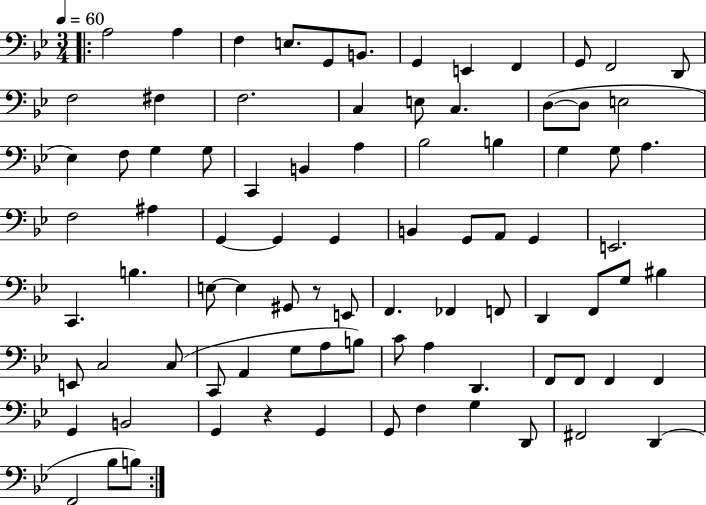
A3/h A3/q F3/q E3/e. G2/e B2/e. G2/q E2/q F2/q G2/e F2/h D2/e F3/h F#3/q F3/h. C3/q E3/e C3/q. D3/e D3/e E3/h Eb3/q F3/e G3/q G3/e C2/q B2/q A3/q Bb3/h B3/q G3/q G3/e A3/q. F3/h A#3/q G2/q G2/q G2/q B2/q G2/e A2/e G2/q E2/h. C2/q. B3/q. E3/e E3/q G#2/e R/e E2/e F2/q. Fb2/q F2/e D2/q F2/e G3/e B#3/q E2/e C3/h C3/e C2/e A2/q G3/e A3/e B3/e C4/e A3/q D2/q. F2/e F2/e F2/q F2/q G2/q B2/h G2/q R/q G2/q G2/e F3/q G3/q D2/e F#2/h D2/q F2/h Bb3/e B3/e